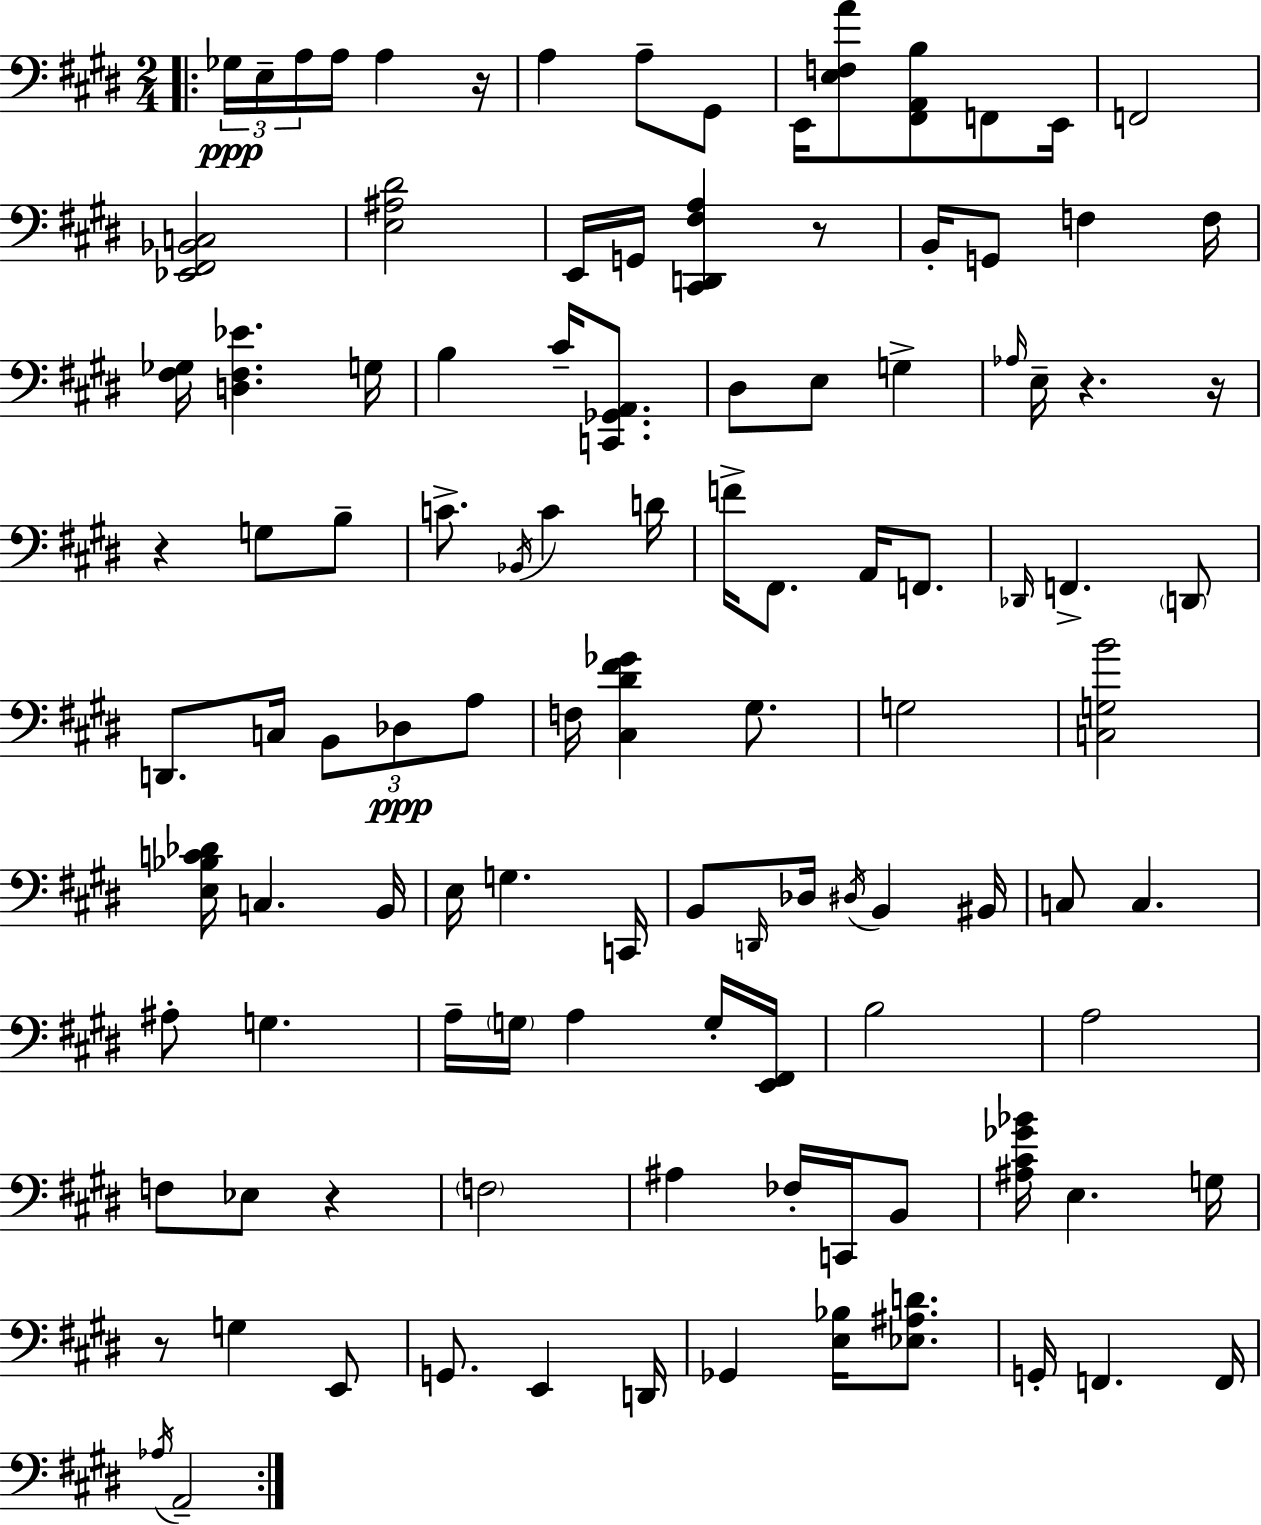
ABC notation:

X:1
T:
M:2/4
L:1/8
K:E clef=bass
|: (3!ppp!_G,/2 !tenuto!E,/2 A,/2 A,/2 A,2 z/2 | A,2 !tenuto!A, G,, | E,,/2 [E,=F,A] [^F,,A,,B,] =F,, E,,/2 | =F,,4 |
[_E,,F,,_B,,=C,]4 | [E,^A,D]4 | E,,/2 =G,,/2 [C,,=D,,F,A,]2 z | .B,,/2 =G,, =F,2 =F,/2 |
[F,_G,]/2 [=D,F,_E]3 =G,/2 | B,2 !tenuto!C/2 [=C,,_G,,A,,]3/2 | D, E, !accent!=G,2 | {_A,/2} !tenuto!E,/2 z3 z/2 |
z2 =G, !tenuto!B, | !accent!=C3/2 {/_B,,/2} =C2 =D/2 | !accent!=F/2 ^F,,3/2 A,,/2 =F,,3/2 | {_D,,/2} !accent!=F,,3 =D,, |
=D,,3/2 =C,/2 (3B,, !ppp!_D, A, | =F,/2 [C,D^F_G]2 ^G,3/2 | =G,4 | [=C,=G,B]4 |
[E,_B,=C_D]/2 =C,3 =B,,/2 | E,/2 =G,3 =C,,/2 | B,, {=D,,/2} _D,/2 {/^D,/2} B,,2 ^B,,/2 | =C, =C,3 |
.^A, =G,3 | !tenuto!A,/2 =G,/2 A,2 .=G,/2 [E,,F,,]/2 | B,4 | A,4 |
=F, _E, z2 | =F,4 | ^A,2 ._F,/2 =C,,/2 B,, | [^A,C_G_B]/2 E,3 =G,/2 |
z =G,2 E,, | =G,,3/2 E,,2 =D,,/2 | _G,,2 [E,_B,]/2 [_E,^A,=D]3/2 | .=G,,/2 =F,,3 =F,,/2 |
{/_A,/2} !tenuto!=A,,4 :|